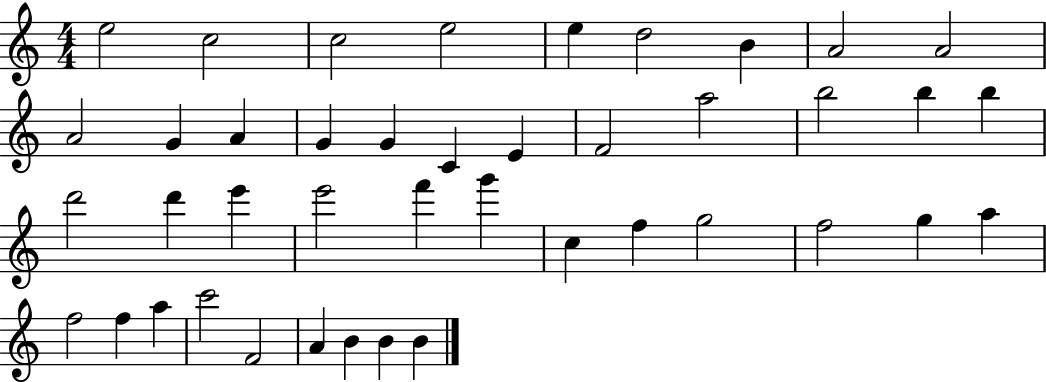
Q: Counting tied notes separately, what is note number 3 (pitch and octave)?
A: C5